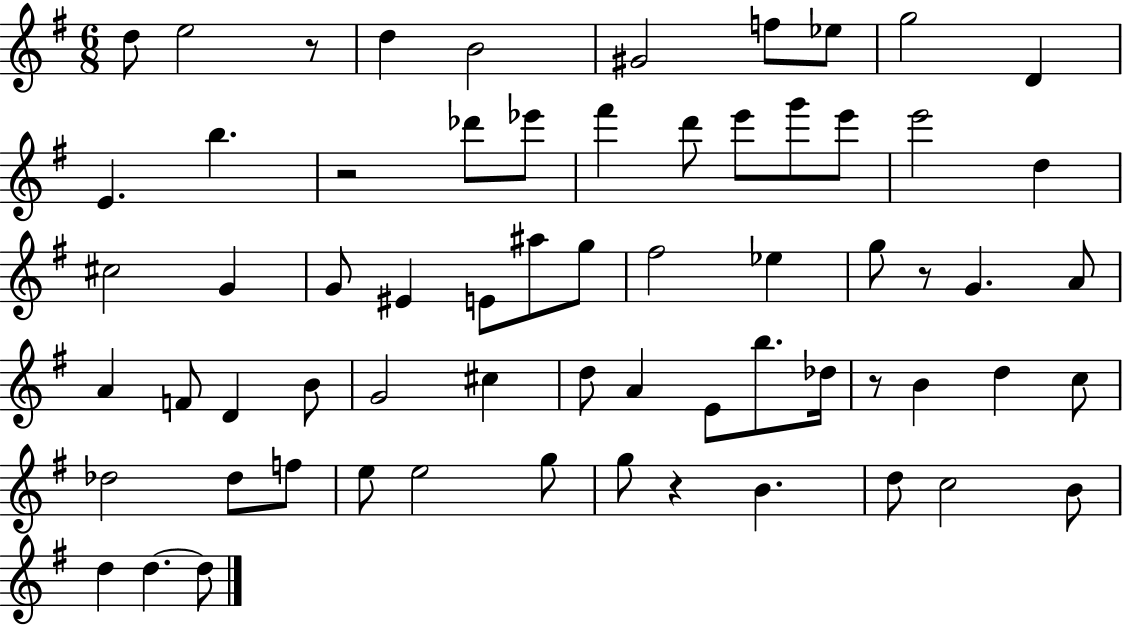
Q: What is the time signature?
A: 6/8